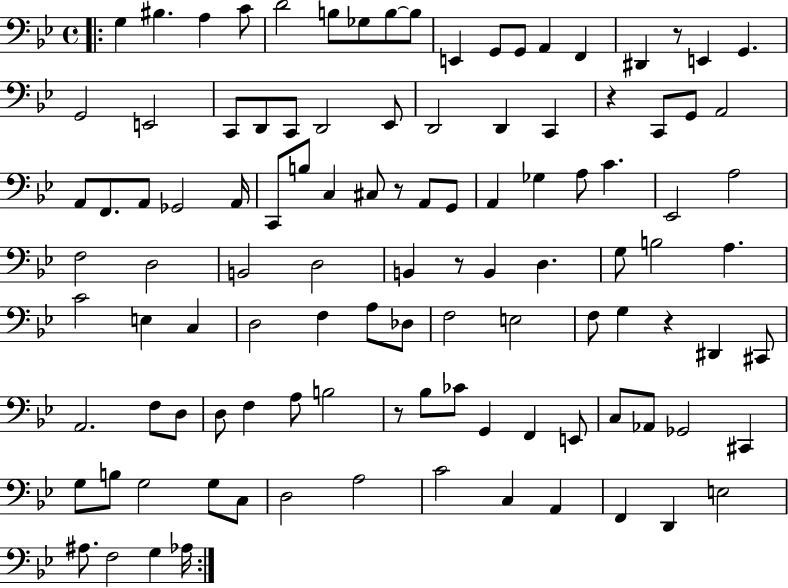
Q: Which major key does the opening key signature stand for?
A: Bb major